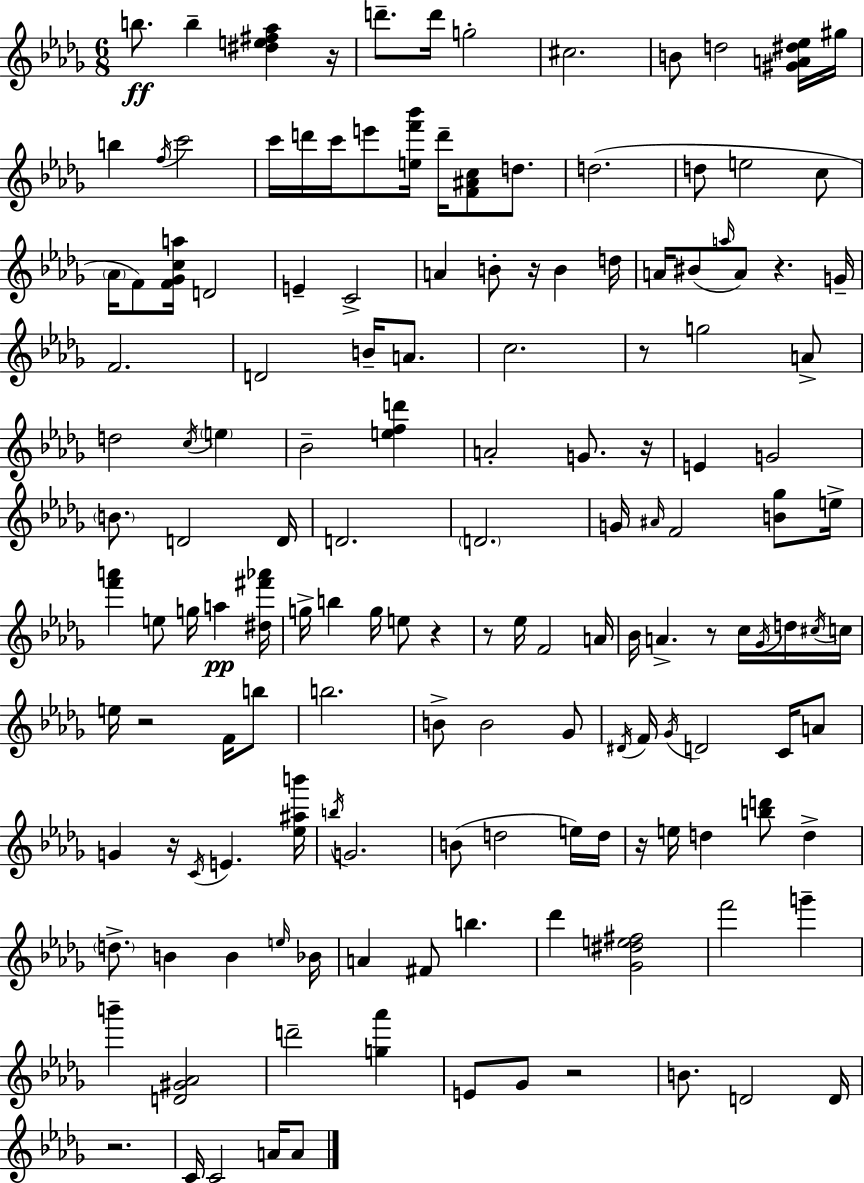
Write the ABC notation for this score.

X:1
T:
M:6/8
L:1/8
K:Bbm
!ff!=b3/2 !tenuto!=b2 [^d=e^fa]2 z/2 | !tenuto!=d'3/2 =d'/2 .=g4 | ^c6 | =B =d4 [^G=A^de]/2 ^g/2 |
=b2 {/f/2} c'4 | c'/2 =d'/2 c'/2 =e' [=ef'b']/2 !tenuto!=d'/2 [F^Ac] =d3/2 | (=d6 | =d =e4 c |
A/2 F) [FGc=a]/2 =D4 | !tenuto!=E2 !accent!C4 | =A2 .=B z/2 =B2 =d/2 | =A/2 (^B {=a/2} =A) z3 !tenuto!=G/2 |
F6 | =D4 !tenuto!=B/2 =A3/2 | c6 | z =g4 !accent!=A |
=d4 {/c/2} =e2 | !tenuto!B4 [=ef=d']2 | .=A4 =G3/2 z/2 | =E2 =G4 |
=B3/2 =D4 =D/2 | =D6 | =D6 | =G/2 {^A/2} F4 [=B_g] !accent!=e/2 |
[f'=a']2 =e =g/2 !pp!=a2 [^d^f'_a']/2 | !accent!=g/2 =b2 =g/2 =e z2 | z e/2 F4 =A/2 | B/2 !accent!=A3 z c/2 {/G/2} =d/2 {/^c/2} =c/2 |
=e/2 z4 F/2 =b | =b6 | !accent!=B =B4 G | {/^D/2} F/2 {/G/2} =D4 C/2 =A |
=G2 z/2 {/C/2} =E3 [_e^a=b']/2 | {/=b/2} =G6 | (=B =d4 =e/2) =d/2 | z/2 =e/2 =d2 [=b=d'] !accent!=d2 |
!accent!=d3/2 =B2 =B2 {=e/2} _B/2 | =A2 ^F =b3 | d'2 [G^d=e^f]4 | f'4 !tenuto!=g'2 |
!tenuto!=b'2 [=D^GA]4 | !tenuto!=d'4 [=ga']2 | =E G z4 | =B3/2 =D4 =D/2 |
z6 | C/2 C4 =A/2 =A |]